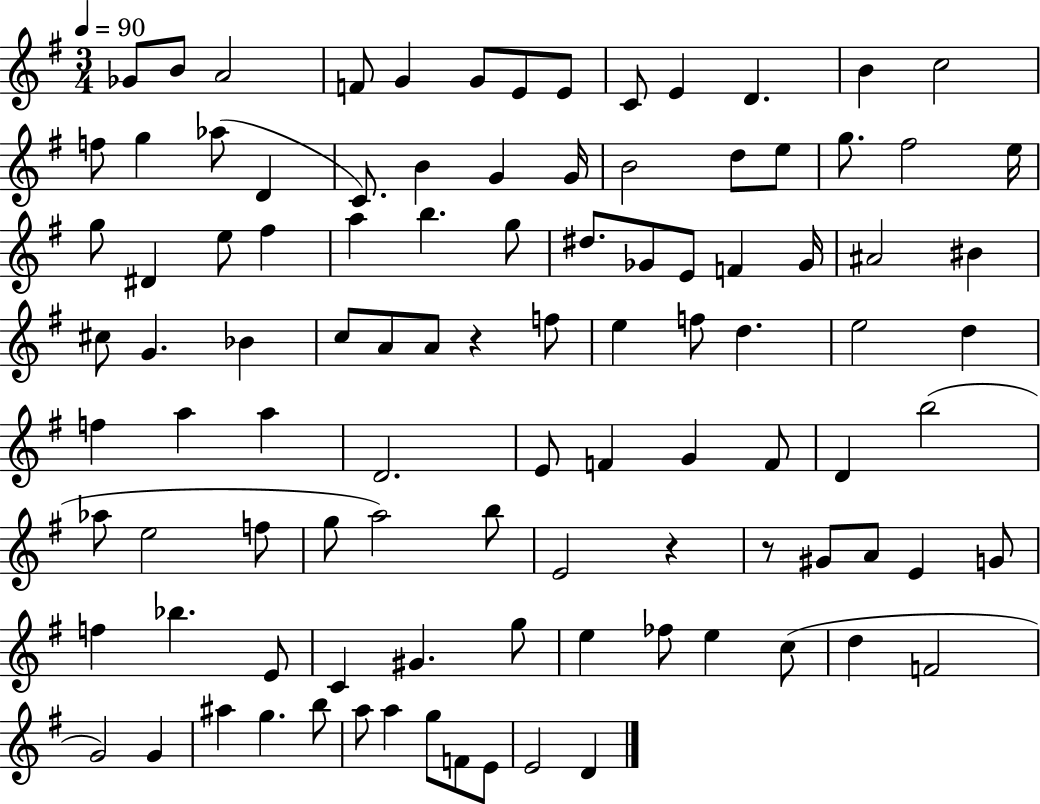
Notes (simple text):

Gb4/e B4/e A4/h F4/e G4/q G4/e E4/e E4/e C4/e E4/q D4/q. B4/q C5/h F5/e G5/q Ab5/e D4/q C4/e. B4/q G4/q G4/s B4/h D5/e E5/e G5/e. F#5/h E5/s G5/e D#4/q E5/e F#5/q A5/q B5/q. G5/e D#5/e. Gb4/e E4/e F4/q Gb4/s A#4/h B#4/q C#5/e G4/q. Bb4/q C5/e A4/e A4/e R/q F5/e E5/q F5/e D5/q. E5/h D5/q F5/q A5/q A5/q D4/h. E4/e F4/q G4/q F4/e D4/q B5/h Ab5/e E5/h F5/e G5/e A5/h B5/e E4/h R/q R/e G#4/e A4/e E4/q G4/e F5/q Bb5/q. E4/e C4/q G#4/q. G5/e E5/q Fb5/e E5/q C5/e D5/q F4/h G4/h G4/q A#5/q G5/q. B5/e A5/e A5/q G5/e F4/e E4/e E4/h D4/q